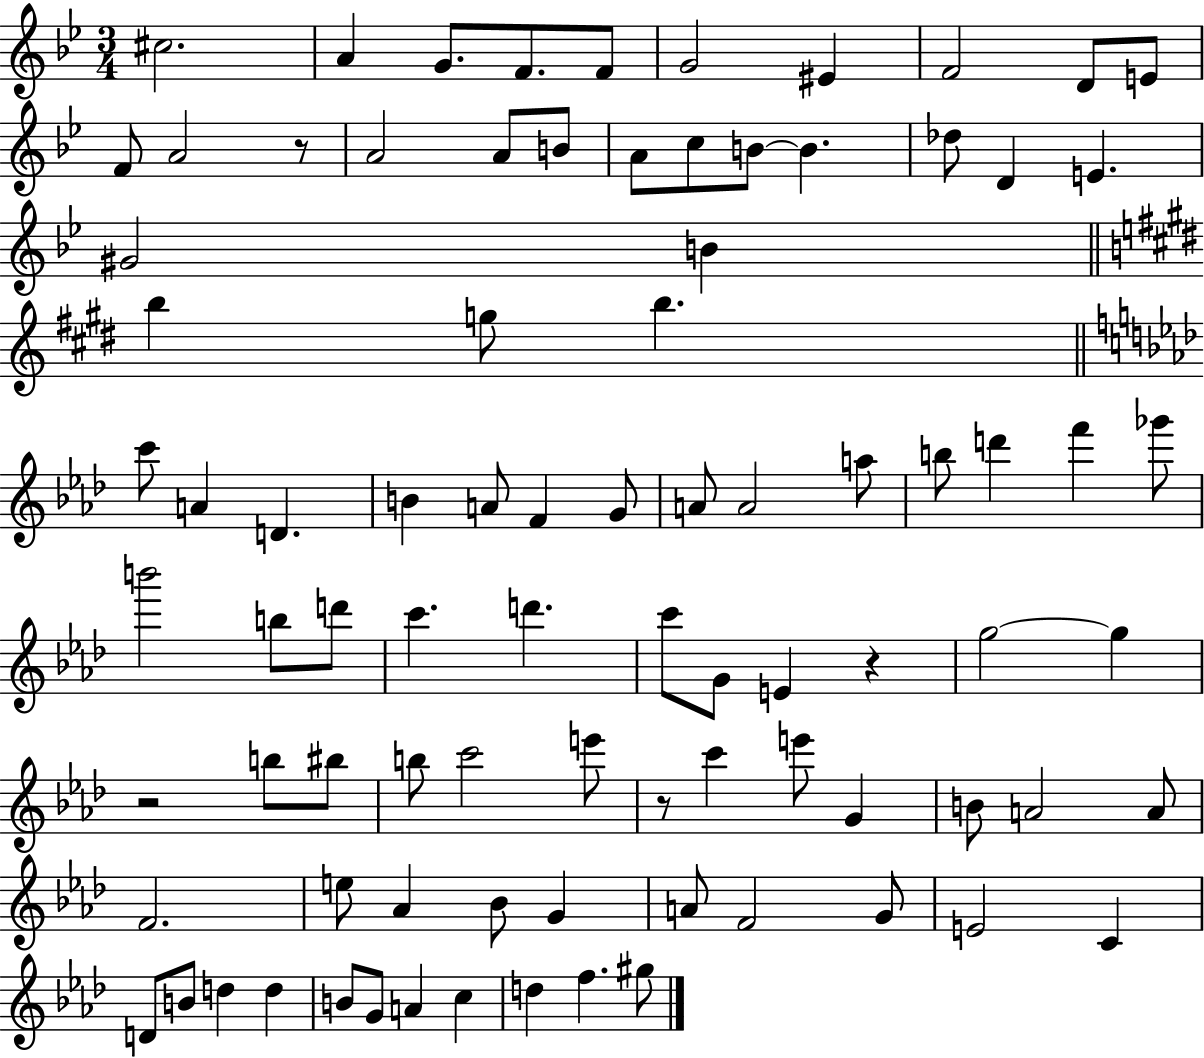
C#5/h. A4/q G4/e. F4/e. F4/e G4/h E#4/q F4/h D4/e E4/e F4/e A4/h R/e A4/h A4/e B4/e A4/e C5/e B4/e B4/q. Db5/e D4/q E4/q. G#4/h B4/q B5/q G5/e B5/q. C6/e A4/q D4/q. B4/q A4/e F4/q G4/e A4/e A4/h A5/e B5/e D6/q F6/q Gb6/e B6/h B5/e D6/e C6/q. D6/q. C6/e G4/e E4/q R/q G5/h G5/q R/h B5/e B#5/e B5/e C6/h E6/e R/e C6/q E6/e G4/q B4/e A4/h A4/e F4/h. E5/e Ab4/q Bb4/e G4/q A4/e F4/h G4/e E4/h C4/q D4/e B4/e D5/q D5/q B4/e G4/e A4/q C5/q D5/q F5/q. G#5/e